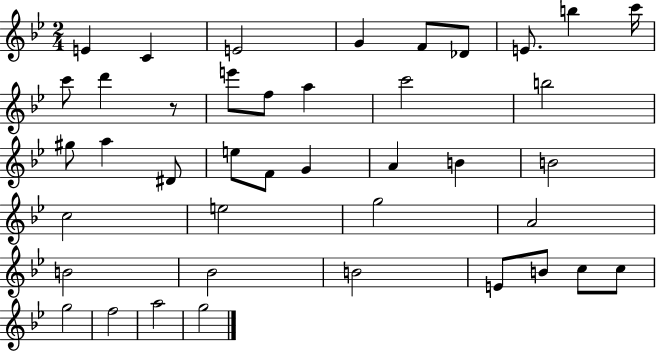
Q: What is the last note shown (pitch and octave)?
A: G5